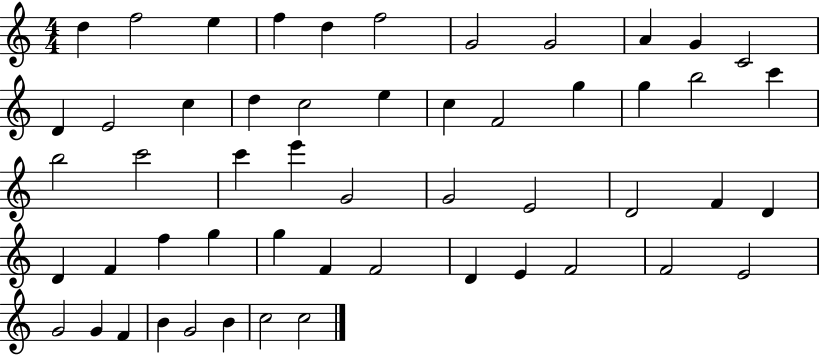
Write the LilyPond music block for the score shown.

{
  \clef treble
  \numericTimeSignature
  \time 4/4
  \key c \major
  d''4 f''2 e''4 | f''4 d''4 f''2 | g'2 g'2 | a'4 g'4 c'2 | \break d'4 e'2 c''4 | d''4 c''2 e''4 | c''4 f'2 g''4 | g''4 b''2 c'''4 | \break b''2 c'''2 | c'''4 e'''4 g'2 | g'2 e'2 | d'2 f'4 d'4 | \break d'4 f'4 f''4 g''4 | g''4 f'4 f'2 | d'4 e'4 f'2 | f'2 e'2 | \break g'2 g'4 f'4 | b'4 g'2 b'4 | c''2 c''2 | \bar "|."
}